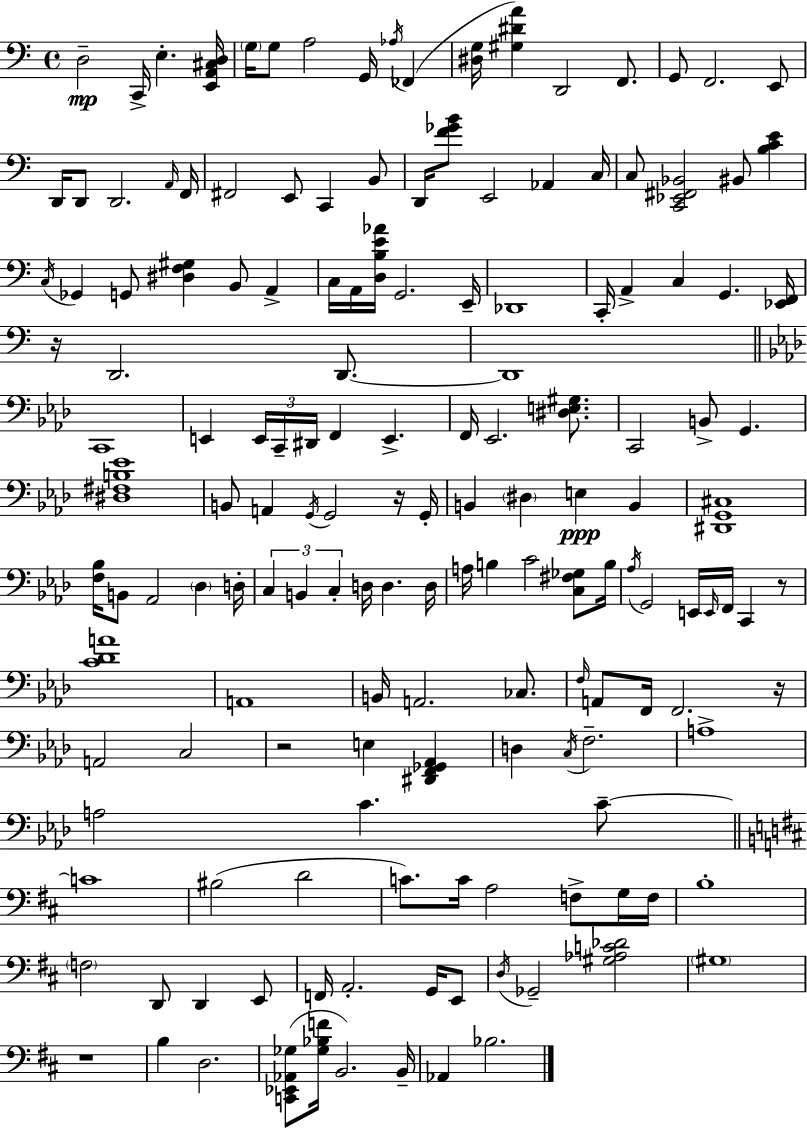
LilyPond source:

{
  \clef bass
  \time 4/4
  \defaultTimeSignature
  \key a \minor
  d2--\mp c,16-> e4.-. <e, a, cis d>16 | \parenthesize g16 g8 a2 g,16 \acciaccatura { aes16 } fes,4( | <dis g>16 <gis dis' a'>4) d,2 f,8. | g,8 f,2. e,8 | \break d,16 d,8 d,2. \grace { a,16 } f,16 | fis,2 e,8 c,4 b,8 | d,16 <f' ges' b'>8 e,2 aes,4 c16 | c8 <c, ees, fis, bes,>2 bis,8 <b c' e'>4 | \break \acciaccatura { c16 } ges,4 g,8 <dis f gis>4 b,8 a,4-> | c16 a,16 <d b e' aes'>16 g,2. e,16-- | des,1 | c,16-. a,4-> c4 g,4. <ees, f,>16 | \break r16 d,2. d,8.~ | d,1 | \bar "||" \break \key aes \major c,1 | e,4 \tuplet 3/2 { e,16 c,16-- dis,16 } f,4 e,4.-> | f,16 ees,2. <dis e gis>8. | c,2 b,8-> g,4. | \break <dis fis b ees'>1 | b,8 a,4 \acciaccatura { g,16 } g,2 r16 g,16-. | b,4 \parenthesize dis4 e4\ppp b,4 | <dis, g, cis>1 | \break <f bes>16 b,8 aes,2 \parenthesize des4 d16-. | \tuplet 3/2 { c4 b,4 c4-. } d16 d4. d16 | a16 b4 c'2 <c fis ges>8 b16 | \acciaccatura { aes16 } g,2 e,16 \grace { e,16 } f,16 c,4 r8 | \break <c' des' a'>1 | a,1 | b,16 a,2. ces8. | \grace { f16 } a,8 f,16 f,2. r16 | \break a,2 c2 | r2 e4 <dis, f, ges, aes,>4 | d4 \acciaccatura { c16 } f2.-- | a1-> | \break a2 c'4. c'8--~ | \bar "||" \break \key b \minor c'1 | bis2( d'2 | c'8.) c'16 a2 f8-> g16 f16 | b1-. | \break \parenthesize f2 d,8 d,4 e,8 | f,16 a,2.-. g,16 e,8 | \acciaccatura { d16 } ges,2-- <gis aes c' des'>2 | \parenthesize gis1 | \break r1 | b4 d2. | <c, ees, aes, ges>8( <ges bes f'>16 b,2.) b,16-- | aes,4 bes2. | \break \bar "|."
}